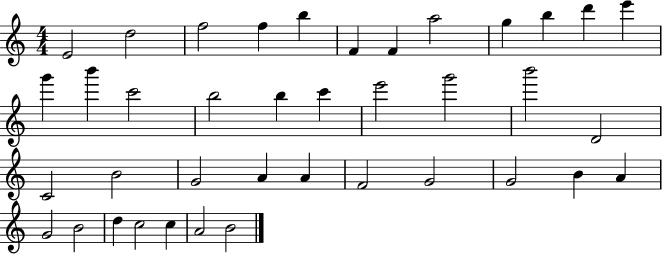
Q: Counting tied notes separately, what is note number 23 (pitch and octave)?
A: C4